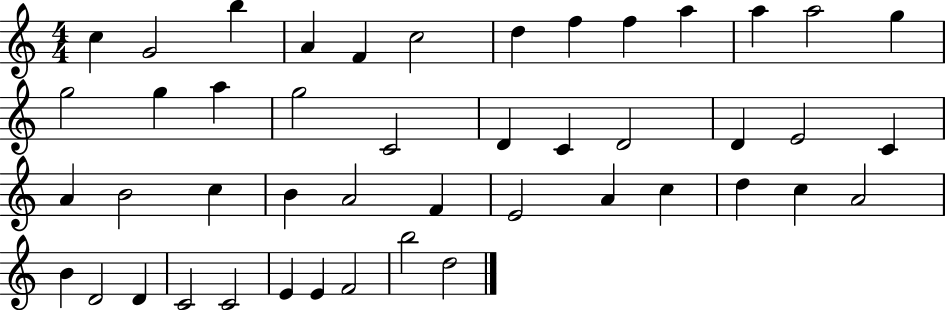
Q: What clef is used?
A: treble